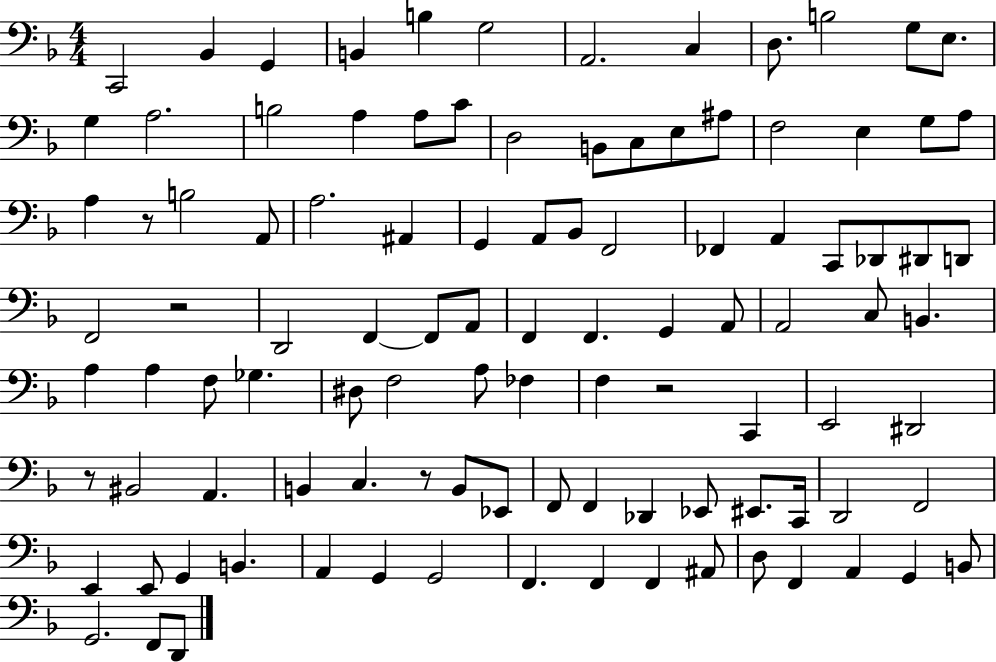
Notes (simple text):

C2/h Bb2/q G2/q B2/q B3/q G3/h A2/h. C3/q D3/e. B3/h G3/e E3/e. G3/q A3/h. B3/h A3/q A3/e C4/e D3/h B2/e C3/e E3/e A#3/e F3/h E3/q G3/e A3/e A3/q R/e B3/h A2/e A3/h. A#2/q G2/q A2/e Bb2/e F2/h Fb2/q A2/q C2/e Db2/e D#2/e D2/e F2/h R/h D2/h F2/q F2/e A2/e F2/q F2/q. G2/q A2/e A2/h C3/e B2/q. A3/q A3/q F3/e Gb3/q. D#3/e F3/h A3/e Fb3/q F3/q R/h C2/q E2/h D#2/h R/e B#2/h A2/q. B2/q C3/q. R/e B2/e Eb2/e F2/e F2/q Db2/q Eb2/e E#2/e. C2/s D2/h F2/h E2/q E2/e G2/q B2/q. A2/q G2/q G2/h F2/q. F2/q F2/q A#2/e D3/e F2/q A2/q G2/q B2/e G2/h. F2/e D2/e